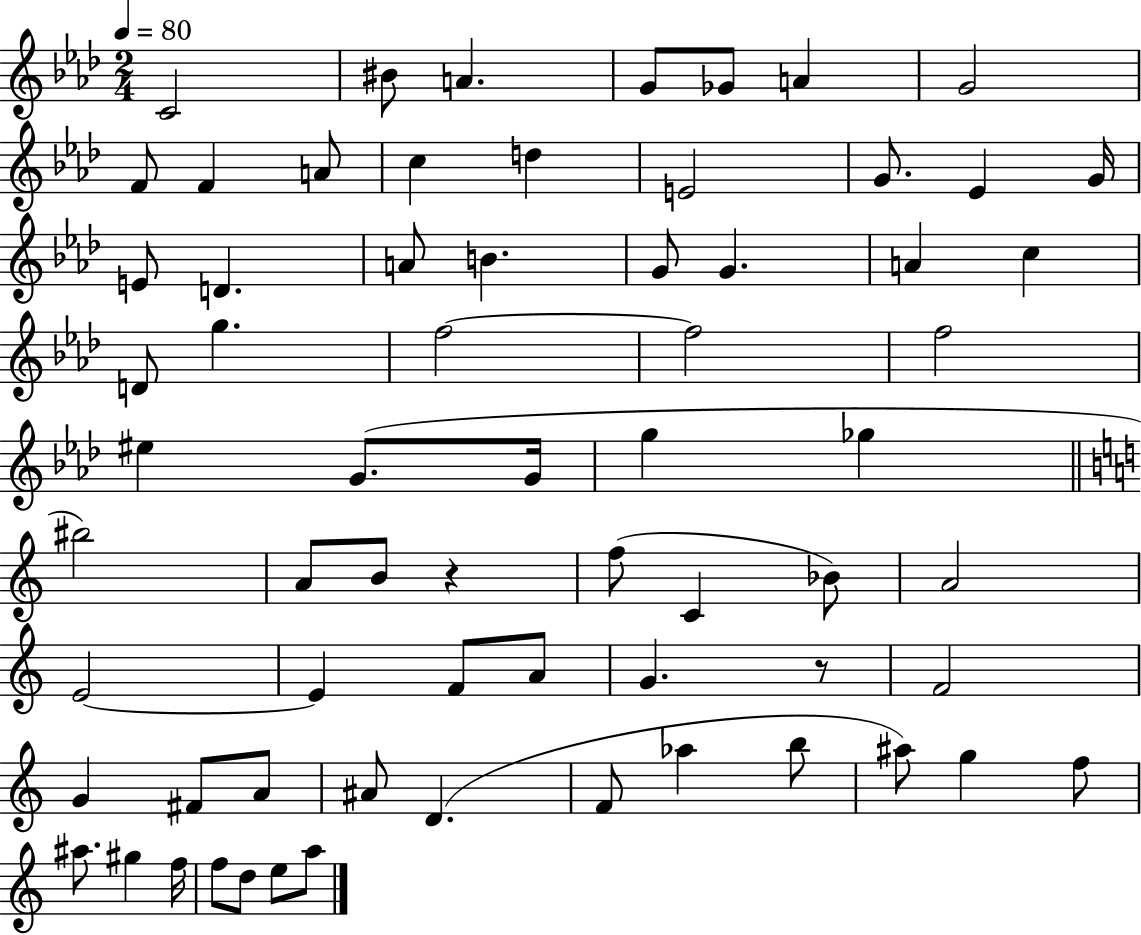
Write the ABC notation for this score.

X:1
T:
M:2/4
L:1/8
Q:1/4=80
K:Ab
C4 | ^B =A3 | G _G =A2 | G4 |
F F2 =A | c2 =d2 | =E4 | G3/2 E2 G/2 |
=E =D3 | =A =B3 | G G3 | =A2 c2 |
=D g3 | f4- | f4 | f4 |
^e2 (G3/2 G/2 | g2 _g2 ||
K:Am
^b4) | A B z2 | (f C2 _B) | A4 |
E4- | E2 F A | G3 z | F4 |
G2 ^F A | ^A (D3 | F _a2 b | ^a) g2 f |
^a3/2 ^g2 f/2 | f d e a |]